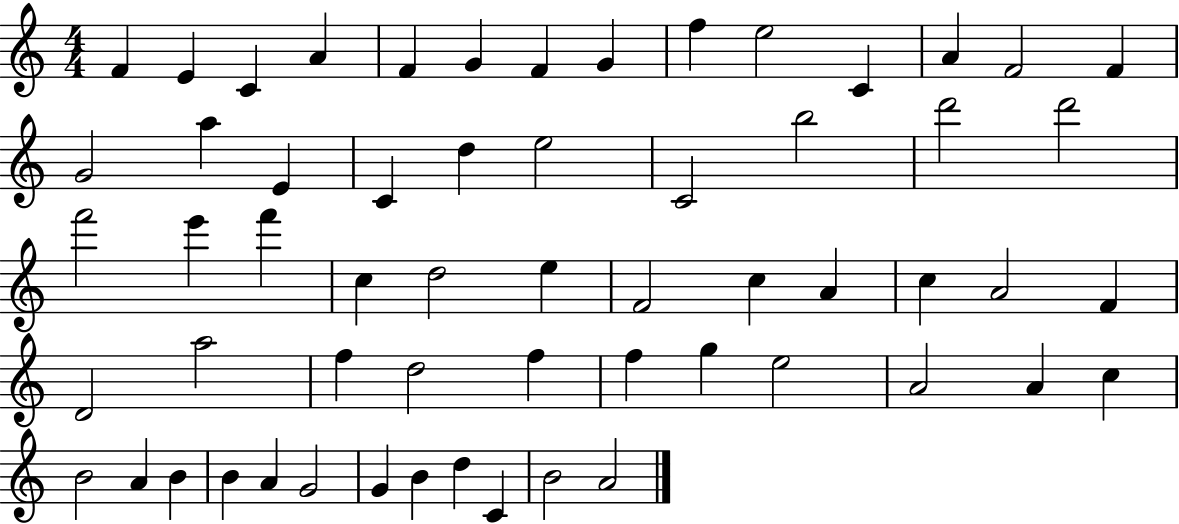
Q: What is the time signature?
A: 4/4